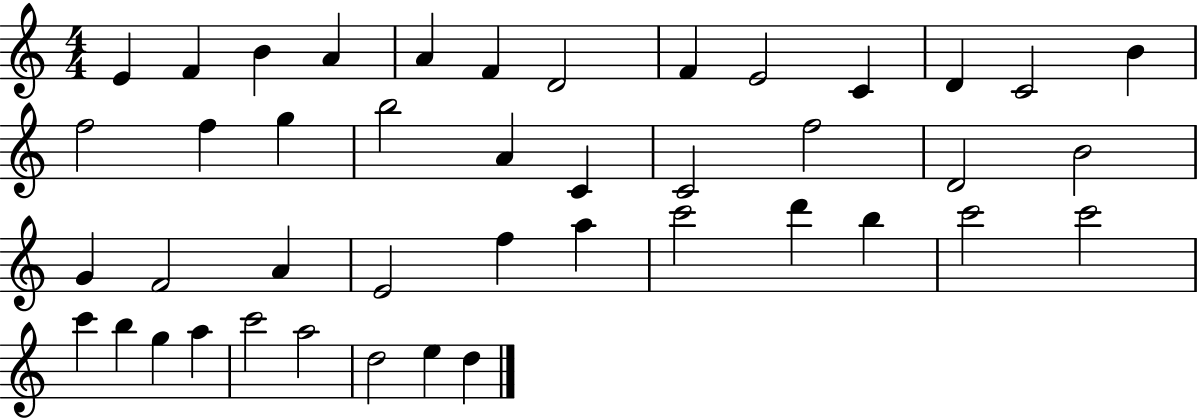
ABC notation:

X:1
T:
M:4/4
L:1/8
K:C
E2 F2 B2 A2 | A2 F2 D4 | F2 E4 C2 | D2 C4 B2 |
f4 f2 g2 | b4 A2 C2 | C4 f4 | D4 B4 |
G2 F4 A2 | E4 f2 a2 | c'4 d'2 b2 | c'4 c'4 |
c'2 b2 g2 a2 | c'4 a4 | d4 e2 d2 |]